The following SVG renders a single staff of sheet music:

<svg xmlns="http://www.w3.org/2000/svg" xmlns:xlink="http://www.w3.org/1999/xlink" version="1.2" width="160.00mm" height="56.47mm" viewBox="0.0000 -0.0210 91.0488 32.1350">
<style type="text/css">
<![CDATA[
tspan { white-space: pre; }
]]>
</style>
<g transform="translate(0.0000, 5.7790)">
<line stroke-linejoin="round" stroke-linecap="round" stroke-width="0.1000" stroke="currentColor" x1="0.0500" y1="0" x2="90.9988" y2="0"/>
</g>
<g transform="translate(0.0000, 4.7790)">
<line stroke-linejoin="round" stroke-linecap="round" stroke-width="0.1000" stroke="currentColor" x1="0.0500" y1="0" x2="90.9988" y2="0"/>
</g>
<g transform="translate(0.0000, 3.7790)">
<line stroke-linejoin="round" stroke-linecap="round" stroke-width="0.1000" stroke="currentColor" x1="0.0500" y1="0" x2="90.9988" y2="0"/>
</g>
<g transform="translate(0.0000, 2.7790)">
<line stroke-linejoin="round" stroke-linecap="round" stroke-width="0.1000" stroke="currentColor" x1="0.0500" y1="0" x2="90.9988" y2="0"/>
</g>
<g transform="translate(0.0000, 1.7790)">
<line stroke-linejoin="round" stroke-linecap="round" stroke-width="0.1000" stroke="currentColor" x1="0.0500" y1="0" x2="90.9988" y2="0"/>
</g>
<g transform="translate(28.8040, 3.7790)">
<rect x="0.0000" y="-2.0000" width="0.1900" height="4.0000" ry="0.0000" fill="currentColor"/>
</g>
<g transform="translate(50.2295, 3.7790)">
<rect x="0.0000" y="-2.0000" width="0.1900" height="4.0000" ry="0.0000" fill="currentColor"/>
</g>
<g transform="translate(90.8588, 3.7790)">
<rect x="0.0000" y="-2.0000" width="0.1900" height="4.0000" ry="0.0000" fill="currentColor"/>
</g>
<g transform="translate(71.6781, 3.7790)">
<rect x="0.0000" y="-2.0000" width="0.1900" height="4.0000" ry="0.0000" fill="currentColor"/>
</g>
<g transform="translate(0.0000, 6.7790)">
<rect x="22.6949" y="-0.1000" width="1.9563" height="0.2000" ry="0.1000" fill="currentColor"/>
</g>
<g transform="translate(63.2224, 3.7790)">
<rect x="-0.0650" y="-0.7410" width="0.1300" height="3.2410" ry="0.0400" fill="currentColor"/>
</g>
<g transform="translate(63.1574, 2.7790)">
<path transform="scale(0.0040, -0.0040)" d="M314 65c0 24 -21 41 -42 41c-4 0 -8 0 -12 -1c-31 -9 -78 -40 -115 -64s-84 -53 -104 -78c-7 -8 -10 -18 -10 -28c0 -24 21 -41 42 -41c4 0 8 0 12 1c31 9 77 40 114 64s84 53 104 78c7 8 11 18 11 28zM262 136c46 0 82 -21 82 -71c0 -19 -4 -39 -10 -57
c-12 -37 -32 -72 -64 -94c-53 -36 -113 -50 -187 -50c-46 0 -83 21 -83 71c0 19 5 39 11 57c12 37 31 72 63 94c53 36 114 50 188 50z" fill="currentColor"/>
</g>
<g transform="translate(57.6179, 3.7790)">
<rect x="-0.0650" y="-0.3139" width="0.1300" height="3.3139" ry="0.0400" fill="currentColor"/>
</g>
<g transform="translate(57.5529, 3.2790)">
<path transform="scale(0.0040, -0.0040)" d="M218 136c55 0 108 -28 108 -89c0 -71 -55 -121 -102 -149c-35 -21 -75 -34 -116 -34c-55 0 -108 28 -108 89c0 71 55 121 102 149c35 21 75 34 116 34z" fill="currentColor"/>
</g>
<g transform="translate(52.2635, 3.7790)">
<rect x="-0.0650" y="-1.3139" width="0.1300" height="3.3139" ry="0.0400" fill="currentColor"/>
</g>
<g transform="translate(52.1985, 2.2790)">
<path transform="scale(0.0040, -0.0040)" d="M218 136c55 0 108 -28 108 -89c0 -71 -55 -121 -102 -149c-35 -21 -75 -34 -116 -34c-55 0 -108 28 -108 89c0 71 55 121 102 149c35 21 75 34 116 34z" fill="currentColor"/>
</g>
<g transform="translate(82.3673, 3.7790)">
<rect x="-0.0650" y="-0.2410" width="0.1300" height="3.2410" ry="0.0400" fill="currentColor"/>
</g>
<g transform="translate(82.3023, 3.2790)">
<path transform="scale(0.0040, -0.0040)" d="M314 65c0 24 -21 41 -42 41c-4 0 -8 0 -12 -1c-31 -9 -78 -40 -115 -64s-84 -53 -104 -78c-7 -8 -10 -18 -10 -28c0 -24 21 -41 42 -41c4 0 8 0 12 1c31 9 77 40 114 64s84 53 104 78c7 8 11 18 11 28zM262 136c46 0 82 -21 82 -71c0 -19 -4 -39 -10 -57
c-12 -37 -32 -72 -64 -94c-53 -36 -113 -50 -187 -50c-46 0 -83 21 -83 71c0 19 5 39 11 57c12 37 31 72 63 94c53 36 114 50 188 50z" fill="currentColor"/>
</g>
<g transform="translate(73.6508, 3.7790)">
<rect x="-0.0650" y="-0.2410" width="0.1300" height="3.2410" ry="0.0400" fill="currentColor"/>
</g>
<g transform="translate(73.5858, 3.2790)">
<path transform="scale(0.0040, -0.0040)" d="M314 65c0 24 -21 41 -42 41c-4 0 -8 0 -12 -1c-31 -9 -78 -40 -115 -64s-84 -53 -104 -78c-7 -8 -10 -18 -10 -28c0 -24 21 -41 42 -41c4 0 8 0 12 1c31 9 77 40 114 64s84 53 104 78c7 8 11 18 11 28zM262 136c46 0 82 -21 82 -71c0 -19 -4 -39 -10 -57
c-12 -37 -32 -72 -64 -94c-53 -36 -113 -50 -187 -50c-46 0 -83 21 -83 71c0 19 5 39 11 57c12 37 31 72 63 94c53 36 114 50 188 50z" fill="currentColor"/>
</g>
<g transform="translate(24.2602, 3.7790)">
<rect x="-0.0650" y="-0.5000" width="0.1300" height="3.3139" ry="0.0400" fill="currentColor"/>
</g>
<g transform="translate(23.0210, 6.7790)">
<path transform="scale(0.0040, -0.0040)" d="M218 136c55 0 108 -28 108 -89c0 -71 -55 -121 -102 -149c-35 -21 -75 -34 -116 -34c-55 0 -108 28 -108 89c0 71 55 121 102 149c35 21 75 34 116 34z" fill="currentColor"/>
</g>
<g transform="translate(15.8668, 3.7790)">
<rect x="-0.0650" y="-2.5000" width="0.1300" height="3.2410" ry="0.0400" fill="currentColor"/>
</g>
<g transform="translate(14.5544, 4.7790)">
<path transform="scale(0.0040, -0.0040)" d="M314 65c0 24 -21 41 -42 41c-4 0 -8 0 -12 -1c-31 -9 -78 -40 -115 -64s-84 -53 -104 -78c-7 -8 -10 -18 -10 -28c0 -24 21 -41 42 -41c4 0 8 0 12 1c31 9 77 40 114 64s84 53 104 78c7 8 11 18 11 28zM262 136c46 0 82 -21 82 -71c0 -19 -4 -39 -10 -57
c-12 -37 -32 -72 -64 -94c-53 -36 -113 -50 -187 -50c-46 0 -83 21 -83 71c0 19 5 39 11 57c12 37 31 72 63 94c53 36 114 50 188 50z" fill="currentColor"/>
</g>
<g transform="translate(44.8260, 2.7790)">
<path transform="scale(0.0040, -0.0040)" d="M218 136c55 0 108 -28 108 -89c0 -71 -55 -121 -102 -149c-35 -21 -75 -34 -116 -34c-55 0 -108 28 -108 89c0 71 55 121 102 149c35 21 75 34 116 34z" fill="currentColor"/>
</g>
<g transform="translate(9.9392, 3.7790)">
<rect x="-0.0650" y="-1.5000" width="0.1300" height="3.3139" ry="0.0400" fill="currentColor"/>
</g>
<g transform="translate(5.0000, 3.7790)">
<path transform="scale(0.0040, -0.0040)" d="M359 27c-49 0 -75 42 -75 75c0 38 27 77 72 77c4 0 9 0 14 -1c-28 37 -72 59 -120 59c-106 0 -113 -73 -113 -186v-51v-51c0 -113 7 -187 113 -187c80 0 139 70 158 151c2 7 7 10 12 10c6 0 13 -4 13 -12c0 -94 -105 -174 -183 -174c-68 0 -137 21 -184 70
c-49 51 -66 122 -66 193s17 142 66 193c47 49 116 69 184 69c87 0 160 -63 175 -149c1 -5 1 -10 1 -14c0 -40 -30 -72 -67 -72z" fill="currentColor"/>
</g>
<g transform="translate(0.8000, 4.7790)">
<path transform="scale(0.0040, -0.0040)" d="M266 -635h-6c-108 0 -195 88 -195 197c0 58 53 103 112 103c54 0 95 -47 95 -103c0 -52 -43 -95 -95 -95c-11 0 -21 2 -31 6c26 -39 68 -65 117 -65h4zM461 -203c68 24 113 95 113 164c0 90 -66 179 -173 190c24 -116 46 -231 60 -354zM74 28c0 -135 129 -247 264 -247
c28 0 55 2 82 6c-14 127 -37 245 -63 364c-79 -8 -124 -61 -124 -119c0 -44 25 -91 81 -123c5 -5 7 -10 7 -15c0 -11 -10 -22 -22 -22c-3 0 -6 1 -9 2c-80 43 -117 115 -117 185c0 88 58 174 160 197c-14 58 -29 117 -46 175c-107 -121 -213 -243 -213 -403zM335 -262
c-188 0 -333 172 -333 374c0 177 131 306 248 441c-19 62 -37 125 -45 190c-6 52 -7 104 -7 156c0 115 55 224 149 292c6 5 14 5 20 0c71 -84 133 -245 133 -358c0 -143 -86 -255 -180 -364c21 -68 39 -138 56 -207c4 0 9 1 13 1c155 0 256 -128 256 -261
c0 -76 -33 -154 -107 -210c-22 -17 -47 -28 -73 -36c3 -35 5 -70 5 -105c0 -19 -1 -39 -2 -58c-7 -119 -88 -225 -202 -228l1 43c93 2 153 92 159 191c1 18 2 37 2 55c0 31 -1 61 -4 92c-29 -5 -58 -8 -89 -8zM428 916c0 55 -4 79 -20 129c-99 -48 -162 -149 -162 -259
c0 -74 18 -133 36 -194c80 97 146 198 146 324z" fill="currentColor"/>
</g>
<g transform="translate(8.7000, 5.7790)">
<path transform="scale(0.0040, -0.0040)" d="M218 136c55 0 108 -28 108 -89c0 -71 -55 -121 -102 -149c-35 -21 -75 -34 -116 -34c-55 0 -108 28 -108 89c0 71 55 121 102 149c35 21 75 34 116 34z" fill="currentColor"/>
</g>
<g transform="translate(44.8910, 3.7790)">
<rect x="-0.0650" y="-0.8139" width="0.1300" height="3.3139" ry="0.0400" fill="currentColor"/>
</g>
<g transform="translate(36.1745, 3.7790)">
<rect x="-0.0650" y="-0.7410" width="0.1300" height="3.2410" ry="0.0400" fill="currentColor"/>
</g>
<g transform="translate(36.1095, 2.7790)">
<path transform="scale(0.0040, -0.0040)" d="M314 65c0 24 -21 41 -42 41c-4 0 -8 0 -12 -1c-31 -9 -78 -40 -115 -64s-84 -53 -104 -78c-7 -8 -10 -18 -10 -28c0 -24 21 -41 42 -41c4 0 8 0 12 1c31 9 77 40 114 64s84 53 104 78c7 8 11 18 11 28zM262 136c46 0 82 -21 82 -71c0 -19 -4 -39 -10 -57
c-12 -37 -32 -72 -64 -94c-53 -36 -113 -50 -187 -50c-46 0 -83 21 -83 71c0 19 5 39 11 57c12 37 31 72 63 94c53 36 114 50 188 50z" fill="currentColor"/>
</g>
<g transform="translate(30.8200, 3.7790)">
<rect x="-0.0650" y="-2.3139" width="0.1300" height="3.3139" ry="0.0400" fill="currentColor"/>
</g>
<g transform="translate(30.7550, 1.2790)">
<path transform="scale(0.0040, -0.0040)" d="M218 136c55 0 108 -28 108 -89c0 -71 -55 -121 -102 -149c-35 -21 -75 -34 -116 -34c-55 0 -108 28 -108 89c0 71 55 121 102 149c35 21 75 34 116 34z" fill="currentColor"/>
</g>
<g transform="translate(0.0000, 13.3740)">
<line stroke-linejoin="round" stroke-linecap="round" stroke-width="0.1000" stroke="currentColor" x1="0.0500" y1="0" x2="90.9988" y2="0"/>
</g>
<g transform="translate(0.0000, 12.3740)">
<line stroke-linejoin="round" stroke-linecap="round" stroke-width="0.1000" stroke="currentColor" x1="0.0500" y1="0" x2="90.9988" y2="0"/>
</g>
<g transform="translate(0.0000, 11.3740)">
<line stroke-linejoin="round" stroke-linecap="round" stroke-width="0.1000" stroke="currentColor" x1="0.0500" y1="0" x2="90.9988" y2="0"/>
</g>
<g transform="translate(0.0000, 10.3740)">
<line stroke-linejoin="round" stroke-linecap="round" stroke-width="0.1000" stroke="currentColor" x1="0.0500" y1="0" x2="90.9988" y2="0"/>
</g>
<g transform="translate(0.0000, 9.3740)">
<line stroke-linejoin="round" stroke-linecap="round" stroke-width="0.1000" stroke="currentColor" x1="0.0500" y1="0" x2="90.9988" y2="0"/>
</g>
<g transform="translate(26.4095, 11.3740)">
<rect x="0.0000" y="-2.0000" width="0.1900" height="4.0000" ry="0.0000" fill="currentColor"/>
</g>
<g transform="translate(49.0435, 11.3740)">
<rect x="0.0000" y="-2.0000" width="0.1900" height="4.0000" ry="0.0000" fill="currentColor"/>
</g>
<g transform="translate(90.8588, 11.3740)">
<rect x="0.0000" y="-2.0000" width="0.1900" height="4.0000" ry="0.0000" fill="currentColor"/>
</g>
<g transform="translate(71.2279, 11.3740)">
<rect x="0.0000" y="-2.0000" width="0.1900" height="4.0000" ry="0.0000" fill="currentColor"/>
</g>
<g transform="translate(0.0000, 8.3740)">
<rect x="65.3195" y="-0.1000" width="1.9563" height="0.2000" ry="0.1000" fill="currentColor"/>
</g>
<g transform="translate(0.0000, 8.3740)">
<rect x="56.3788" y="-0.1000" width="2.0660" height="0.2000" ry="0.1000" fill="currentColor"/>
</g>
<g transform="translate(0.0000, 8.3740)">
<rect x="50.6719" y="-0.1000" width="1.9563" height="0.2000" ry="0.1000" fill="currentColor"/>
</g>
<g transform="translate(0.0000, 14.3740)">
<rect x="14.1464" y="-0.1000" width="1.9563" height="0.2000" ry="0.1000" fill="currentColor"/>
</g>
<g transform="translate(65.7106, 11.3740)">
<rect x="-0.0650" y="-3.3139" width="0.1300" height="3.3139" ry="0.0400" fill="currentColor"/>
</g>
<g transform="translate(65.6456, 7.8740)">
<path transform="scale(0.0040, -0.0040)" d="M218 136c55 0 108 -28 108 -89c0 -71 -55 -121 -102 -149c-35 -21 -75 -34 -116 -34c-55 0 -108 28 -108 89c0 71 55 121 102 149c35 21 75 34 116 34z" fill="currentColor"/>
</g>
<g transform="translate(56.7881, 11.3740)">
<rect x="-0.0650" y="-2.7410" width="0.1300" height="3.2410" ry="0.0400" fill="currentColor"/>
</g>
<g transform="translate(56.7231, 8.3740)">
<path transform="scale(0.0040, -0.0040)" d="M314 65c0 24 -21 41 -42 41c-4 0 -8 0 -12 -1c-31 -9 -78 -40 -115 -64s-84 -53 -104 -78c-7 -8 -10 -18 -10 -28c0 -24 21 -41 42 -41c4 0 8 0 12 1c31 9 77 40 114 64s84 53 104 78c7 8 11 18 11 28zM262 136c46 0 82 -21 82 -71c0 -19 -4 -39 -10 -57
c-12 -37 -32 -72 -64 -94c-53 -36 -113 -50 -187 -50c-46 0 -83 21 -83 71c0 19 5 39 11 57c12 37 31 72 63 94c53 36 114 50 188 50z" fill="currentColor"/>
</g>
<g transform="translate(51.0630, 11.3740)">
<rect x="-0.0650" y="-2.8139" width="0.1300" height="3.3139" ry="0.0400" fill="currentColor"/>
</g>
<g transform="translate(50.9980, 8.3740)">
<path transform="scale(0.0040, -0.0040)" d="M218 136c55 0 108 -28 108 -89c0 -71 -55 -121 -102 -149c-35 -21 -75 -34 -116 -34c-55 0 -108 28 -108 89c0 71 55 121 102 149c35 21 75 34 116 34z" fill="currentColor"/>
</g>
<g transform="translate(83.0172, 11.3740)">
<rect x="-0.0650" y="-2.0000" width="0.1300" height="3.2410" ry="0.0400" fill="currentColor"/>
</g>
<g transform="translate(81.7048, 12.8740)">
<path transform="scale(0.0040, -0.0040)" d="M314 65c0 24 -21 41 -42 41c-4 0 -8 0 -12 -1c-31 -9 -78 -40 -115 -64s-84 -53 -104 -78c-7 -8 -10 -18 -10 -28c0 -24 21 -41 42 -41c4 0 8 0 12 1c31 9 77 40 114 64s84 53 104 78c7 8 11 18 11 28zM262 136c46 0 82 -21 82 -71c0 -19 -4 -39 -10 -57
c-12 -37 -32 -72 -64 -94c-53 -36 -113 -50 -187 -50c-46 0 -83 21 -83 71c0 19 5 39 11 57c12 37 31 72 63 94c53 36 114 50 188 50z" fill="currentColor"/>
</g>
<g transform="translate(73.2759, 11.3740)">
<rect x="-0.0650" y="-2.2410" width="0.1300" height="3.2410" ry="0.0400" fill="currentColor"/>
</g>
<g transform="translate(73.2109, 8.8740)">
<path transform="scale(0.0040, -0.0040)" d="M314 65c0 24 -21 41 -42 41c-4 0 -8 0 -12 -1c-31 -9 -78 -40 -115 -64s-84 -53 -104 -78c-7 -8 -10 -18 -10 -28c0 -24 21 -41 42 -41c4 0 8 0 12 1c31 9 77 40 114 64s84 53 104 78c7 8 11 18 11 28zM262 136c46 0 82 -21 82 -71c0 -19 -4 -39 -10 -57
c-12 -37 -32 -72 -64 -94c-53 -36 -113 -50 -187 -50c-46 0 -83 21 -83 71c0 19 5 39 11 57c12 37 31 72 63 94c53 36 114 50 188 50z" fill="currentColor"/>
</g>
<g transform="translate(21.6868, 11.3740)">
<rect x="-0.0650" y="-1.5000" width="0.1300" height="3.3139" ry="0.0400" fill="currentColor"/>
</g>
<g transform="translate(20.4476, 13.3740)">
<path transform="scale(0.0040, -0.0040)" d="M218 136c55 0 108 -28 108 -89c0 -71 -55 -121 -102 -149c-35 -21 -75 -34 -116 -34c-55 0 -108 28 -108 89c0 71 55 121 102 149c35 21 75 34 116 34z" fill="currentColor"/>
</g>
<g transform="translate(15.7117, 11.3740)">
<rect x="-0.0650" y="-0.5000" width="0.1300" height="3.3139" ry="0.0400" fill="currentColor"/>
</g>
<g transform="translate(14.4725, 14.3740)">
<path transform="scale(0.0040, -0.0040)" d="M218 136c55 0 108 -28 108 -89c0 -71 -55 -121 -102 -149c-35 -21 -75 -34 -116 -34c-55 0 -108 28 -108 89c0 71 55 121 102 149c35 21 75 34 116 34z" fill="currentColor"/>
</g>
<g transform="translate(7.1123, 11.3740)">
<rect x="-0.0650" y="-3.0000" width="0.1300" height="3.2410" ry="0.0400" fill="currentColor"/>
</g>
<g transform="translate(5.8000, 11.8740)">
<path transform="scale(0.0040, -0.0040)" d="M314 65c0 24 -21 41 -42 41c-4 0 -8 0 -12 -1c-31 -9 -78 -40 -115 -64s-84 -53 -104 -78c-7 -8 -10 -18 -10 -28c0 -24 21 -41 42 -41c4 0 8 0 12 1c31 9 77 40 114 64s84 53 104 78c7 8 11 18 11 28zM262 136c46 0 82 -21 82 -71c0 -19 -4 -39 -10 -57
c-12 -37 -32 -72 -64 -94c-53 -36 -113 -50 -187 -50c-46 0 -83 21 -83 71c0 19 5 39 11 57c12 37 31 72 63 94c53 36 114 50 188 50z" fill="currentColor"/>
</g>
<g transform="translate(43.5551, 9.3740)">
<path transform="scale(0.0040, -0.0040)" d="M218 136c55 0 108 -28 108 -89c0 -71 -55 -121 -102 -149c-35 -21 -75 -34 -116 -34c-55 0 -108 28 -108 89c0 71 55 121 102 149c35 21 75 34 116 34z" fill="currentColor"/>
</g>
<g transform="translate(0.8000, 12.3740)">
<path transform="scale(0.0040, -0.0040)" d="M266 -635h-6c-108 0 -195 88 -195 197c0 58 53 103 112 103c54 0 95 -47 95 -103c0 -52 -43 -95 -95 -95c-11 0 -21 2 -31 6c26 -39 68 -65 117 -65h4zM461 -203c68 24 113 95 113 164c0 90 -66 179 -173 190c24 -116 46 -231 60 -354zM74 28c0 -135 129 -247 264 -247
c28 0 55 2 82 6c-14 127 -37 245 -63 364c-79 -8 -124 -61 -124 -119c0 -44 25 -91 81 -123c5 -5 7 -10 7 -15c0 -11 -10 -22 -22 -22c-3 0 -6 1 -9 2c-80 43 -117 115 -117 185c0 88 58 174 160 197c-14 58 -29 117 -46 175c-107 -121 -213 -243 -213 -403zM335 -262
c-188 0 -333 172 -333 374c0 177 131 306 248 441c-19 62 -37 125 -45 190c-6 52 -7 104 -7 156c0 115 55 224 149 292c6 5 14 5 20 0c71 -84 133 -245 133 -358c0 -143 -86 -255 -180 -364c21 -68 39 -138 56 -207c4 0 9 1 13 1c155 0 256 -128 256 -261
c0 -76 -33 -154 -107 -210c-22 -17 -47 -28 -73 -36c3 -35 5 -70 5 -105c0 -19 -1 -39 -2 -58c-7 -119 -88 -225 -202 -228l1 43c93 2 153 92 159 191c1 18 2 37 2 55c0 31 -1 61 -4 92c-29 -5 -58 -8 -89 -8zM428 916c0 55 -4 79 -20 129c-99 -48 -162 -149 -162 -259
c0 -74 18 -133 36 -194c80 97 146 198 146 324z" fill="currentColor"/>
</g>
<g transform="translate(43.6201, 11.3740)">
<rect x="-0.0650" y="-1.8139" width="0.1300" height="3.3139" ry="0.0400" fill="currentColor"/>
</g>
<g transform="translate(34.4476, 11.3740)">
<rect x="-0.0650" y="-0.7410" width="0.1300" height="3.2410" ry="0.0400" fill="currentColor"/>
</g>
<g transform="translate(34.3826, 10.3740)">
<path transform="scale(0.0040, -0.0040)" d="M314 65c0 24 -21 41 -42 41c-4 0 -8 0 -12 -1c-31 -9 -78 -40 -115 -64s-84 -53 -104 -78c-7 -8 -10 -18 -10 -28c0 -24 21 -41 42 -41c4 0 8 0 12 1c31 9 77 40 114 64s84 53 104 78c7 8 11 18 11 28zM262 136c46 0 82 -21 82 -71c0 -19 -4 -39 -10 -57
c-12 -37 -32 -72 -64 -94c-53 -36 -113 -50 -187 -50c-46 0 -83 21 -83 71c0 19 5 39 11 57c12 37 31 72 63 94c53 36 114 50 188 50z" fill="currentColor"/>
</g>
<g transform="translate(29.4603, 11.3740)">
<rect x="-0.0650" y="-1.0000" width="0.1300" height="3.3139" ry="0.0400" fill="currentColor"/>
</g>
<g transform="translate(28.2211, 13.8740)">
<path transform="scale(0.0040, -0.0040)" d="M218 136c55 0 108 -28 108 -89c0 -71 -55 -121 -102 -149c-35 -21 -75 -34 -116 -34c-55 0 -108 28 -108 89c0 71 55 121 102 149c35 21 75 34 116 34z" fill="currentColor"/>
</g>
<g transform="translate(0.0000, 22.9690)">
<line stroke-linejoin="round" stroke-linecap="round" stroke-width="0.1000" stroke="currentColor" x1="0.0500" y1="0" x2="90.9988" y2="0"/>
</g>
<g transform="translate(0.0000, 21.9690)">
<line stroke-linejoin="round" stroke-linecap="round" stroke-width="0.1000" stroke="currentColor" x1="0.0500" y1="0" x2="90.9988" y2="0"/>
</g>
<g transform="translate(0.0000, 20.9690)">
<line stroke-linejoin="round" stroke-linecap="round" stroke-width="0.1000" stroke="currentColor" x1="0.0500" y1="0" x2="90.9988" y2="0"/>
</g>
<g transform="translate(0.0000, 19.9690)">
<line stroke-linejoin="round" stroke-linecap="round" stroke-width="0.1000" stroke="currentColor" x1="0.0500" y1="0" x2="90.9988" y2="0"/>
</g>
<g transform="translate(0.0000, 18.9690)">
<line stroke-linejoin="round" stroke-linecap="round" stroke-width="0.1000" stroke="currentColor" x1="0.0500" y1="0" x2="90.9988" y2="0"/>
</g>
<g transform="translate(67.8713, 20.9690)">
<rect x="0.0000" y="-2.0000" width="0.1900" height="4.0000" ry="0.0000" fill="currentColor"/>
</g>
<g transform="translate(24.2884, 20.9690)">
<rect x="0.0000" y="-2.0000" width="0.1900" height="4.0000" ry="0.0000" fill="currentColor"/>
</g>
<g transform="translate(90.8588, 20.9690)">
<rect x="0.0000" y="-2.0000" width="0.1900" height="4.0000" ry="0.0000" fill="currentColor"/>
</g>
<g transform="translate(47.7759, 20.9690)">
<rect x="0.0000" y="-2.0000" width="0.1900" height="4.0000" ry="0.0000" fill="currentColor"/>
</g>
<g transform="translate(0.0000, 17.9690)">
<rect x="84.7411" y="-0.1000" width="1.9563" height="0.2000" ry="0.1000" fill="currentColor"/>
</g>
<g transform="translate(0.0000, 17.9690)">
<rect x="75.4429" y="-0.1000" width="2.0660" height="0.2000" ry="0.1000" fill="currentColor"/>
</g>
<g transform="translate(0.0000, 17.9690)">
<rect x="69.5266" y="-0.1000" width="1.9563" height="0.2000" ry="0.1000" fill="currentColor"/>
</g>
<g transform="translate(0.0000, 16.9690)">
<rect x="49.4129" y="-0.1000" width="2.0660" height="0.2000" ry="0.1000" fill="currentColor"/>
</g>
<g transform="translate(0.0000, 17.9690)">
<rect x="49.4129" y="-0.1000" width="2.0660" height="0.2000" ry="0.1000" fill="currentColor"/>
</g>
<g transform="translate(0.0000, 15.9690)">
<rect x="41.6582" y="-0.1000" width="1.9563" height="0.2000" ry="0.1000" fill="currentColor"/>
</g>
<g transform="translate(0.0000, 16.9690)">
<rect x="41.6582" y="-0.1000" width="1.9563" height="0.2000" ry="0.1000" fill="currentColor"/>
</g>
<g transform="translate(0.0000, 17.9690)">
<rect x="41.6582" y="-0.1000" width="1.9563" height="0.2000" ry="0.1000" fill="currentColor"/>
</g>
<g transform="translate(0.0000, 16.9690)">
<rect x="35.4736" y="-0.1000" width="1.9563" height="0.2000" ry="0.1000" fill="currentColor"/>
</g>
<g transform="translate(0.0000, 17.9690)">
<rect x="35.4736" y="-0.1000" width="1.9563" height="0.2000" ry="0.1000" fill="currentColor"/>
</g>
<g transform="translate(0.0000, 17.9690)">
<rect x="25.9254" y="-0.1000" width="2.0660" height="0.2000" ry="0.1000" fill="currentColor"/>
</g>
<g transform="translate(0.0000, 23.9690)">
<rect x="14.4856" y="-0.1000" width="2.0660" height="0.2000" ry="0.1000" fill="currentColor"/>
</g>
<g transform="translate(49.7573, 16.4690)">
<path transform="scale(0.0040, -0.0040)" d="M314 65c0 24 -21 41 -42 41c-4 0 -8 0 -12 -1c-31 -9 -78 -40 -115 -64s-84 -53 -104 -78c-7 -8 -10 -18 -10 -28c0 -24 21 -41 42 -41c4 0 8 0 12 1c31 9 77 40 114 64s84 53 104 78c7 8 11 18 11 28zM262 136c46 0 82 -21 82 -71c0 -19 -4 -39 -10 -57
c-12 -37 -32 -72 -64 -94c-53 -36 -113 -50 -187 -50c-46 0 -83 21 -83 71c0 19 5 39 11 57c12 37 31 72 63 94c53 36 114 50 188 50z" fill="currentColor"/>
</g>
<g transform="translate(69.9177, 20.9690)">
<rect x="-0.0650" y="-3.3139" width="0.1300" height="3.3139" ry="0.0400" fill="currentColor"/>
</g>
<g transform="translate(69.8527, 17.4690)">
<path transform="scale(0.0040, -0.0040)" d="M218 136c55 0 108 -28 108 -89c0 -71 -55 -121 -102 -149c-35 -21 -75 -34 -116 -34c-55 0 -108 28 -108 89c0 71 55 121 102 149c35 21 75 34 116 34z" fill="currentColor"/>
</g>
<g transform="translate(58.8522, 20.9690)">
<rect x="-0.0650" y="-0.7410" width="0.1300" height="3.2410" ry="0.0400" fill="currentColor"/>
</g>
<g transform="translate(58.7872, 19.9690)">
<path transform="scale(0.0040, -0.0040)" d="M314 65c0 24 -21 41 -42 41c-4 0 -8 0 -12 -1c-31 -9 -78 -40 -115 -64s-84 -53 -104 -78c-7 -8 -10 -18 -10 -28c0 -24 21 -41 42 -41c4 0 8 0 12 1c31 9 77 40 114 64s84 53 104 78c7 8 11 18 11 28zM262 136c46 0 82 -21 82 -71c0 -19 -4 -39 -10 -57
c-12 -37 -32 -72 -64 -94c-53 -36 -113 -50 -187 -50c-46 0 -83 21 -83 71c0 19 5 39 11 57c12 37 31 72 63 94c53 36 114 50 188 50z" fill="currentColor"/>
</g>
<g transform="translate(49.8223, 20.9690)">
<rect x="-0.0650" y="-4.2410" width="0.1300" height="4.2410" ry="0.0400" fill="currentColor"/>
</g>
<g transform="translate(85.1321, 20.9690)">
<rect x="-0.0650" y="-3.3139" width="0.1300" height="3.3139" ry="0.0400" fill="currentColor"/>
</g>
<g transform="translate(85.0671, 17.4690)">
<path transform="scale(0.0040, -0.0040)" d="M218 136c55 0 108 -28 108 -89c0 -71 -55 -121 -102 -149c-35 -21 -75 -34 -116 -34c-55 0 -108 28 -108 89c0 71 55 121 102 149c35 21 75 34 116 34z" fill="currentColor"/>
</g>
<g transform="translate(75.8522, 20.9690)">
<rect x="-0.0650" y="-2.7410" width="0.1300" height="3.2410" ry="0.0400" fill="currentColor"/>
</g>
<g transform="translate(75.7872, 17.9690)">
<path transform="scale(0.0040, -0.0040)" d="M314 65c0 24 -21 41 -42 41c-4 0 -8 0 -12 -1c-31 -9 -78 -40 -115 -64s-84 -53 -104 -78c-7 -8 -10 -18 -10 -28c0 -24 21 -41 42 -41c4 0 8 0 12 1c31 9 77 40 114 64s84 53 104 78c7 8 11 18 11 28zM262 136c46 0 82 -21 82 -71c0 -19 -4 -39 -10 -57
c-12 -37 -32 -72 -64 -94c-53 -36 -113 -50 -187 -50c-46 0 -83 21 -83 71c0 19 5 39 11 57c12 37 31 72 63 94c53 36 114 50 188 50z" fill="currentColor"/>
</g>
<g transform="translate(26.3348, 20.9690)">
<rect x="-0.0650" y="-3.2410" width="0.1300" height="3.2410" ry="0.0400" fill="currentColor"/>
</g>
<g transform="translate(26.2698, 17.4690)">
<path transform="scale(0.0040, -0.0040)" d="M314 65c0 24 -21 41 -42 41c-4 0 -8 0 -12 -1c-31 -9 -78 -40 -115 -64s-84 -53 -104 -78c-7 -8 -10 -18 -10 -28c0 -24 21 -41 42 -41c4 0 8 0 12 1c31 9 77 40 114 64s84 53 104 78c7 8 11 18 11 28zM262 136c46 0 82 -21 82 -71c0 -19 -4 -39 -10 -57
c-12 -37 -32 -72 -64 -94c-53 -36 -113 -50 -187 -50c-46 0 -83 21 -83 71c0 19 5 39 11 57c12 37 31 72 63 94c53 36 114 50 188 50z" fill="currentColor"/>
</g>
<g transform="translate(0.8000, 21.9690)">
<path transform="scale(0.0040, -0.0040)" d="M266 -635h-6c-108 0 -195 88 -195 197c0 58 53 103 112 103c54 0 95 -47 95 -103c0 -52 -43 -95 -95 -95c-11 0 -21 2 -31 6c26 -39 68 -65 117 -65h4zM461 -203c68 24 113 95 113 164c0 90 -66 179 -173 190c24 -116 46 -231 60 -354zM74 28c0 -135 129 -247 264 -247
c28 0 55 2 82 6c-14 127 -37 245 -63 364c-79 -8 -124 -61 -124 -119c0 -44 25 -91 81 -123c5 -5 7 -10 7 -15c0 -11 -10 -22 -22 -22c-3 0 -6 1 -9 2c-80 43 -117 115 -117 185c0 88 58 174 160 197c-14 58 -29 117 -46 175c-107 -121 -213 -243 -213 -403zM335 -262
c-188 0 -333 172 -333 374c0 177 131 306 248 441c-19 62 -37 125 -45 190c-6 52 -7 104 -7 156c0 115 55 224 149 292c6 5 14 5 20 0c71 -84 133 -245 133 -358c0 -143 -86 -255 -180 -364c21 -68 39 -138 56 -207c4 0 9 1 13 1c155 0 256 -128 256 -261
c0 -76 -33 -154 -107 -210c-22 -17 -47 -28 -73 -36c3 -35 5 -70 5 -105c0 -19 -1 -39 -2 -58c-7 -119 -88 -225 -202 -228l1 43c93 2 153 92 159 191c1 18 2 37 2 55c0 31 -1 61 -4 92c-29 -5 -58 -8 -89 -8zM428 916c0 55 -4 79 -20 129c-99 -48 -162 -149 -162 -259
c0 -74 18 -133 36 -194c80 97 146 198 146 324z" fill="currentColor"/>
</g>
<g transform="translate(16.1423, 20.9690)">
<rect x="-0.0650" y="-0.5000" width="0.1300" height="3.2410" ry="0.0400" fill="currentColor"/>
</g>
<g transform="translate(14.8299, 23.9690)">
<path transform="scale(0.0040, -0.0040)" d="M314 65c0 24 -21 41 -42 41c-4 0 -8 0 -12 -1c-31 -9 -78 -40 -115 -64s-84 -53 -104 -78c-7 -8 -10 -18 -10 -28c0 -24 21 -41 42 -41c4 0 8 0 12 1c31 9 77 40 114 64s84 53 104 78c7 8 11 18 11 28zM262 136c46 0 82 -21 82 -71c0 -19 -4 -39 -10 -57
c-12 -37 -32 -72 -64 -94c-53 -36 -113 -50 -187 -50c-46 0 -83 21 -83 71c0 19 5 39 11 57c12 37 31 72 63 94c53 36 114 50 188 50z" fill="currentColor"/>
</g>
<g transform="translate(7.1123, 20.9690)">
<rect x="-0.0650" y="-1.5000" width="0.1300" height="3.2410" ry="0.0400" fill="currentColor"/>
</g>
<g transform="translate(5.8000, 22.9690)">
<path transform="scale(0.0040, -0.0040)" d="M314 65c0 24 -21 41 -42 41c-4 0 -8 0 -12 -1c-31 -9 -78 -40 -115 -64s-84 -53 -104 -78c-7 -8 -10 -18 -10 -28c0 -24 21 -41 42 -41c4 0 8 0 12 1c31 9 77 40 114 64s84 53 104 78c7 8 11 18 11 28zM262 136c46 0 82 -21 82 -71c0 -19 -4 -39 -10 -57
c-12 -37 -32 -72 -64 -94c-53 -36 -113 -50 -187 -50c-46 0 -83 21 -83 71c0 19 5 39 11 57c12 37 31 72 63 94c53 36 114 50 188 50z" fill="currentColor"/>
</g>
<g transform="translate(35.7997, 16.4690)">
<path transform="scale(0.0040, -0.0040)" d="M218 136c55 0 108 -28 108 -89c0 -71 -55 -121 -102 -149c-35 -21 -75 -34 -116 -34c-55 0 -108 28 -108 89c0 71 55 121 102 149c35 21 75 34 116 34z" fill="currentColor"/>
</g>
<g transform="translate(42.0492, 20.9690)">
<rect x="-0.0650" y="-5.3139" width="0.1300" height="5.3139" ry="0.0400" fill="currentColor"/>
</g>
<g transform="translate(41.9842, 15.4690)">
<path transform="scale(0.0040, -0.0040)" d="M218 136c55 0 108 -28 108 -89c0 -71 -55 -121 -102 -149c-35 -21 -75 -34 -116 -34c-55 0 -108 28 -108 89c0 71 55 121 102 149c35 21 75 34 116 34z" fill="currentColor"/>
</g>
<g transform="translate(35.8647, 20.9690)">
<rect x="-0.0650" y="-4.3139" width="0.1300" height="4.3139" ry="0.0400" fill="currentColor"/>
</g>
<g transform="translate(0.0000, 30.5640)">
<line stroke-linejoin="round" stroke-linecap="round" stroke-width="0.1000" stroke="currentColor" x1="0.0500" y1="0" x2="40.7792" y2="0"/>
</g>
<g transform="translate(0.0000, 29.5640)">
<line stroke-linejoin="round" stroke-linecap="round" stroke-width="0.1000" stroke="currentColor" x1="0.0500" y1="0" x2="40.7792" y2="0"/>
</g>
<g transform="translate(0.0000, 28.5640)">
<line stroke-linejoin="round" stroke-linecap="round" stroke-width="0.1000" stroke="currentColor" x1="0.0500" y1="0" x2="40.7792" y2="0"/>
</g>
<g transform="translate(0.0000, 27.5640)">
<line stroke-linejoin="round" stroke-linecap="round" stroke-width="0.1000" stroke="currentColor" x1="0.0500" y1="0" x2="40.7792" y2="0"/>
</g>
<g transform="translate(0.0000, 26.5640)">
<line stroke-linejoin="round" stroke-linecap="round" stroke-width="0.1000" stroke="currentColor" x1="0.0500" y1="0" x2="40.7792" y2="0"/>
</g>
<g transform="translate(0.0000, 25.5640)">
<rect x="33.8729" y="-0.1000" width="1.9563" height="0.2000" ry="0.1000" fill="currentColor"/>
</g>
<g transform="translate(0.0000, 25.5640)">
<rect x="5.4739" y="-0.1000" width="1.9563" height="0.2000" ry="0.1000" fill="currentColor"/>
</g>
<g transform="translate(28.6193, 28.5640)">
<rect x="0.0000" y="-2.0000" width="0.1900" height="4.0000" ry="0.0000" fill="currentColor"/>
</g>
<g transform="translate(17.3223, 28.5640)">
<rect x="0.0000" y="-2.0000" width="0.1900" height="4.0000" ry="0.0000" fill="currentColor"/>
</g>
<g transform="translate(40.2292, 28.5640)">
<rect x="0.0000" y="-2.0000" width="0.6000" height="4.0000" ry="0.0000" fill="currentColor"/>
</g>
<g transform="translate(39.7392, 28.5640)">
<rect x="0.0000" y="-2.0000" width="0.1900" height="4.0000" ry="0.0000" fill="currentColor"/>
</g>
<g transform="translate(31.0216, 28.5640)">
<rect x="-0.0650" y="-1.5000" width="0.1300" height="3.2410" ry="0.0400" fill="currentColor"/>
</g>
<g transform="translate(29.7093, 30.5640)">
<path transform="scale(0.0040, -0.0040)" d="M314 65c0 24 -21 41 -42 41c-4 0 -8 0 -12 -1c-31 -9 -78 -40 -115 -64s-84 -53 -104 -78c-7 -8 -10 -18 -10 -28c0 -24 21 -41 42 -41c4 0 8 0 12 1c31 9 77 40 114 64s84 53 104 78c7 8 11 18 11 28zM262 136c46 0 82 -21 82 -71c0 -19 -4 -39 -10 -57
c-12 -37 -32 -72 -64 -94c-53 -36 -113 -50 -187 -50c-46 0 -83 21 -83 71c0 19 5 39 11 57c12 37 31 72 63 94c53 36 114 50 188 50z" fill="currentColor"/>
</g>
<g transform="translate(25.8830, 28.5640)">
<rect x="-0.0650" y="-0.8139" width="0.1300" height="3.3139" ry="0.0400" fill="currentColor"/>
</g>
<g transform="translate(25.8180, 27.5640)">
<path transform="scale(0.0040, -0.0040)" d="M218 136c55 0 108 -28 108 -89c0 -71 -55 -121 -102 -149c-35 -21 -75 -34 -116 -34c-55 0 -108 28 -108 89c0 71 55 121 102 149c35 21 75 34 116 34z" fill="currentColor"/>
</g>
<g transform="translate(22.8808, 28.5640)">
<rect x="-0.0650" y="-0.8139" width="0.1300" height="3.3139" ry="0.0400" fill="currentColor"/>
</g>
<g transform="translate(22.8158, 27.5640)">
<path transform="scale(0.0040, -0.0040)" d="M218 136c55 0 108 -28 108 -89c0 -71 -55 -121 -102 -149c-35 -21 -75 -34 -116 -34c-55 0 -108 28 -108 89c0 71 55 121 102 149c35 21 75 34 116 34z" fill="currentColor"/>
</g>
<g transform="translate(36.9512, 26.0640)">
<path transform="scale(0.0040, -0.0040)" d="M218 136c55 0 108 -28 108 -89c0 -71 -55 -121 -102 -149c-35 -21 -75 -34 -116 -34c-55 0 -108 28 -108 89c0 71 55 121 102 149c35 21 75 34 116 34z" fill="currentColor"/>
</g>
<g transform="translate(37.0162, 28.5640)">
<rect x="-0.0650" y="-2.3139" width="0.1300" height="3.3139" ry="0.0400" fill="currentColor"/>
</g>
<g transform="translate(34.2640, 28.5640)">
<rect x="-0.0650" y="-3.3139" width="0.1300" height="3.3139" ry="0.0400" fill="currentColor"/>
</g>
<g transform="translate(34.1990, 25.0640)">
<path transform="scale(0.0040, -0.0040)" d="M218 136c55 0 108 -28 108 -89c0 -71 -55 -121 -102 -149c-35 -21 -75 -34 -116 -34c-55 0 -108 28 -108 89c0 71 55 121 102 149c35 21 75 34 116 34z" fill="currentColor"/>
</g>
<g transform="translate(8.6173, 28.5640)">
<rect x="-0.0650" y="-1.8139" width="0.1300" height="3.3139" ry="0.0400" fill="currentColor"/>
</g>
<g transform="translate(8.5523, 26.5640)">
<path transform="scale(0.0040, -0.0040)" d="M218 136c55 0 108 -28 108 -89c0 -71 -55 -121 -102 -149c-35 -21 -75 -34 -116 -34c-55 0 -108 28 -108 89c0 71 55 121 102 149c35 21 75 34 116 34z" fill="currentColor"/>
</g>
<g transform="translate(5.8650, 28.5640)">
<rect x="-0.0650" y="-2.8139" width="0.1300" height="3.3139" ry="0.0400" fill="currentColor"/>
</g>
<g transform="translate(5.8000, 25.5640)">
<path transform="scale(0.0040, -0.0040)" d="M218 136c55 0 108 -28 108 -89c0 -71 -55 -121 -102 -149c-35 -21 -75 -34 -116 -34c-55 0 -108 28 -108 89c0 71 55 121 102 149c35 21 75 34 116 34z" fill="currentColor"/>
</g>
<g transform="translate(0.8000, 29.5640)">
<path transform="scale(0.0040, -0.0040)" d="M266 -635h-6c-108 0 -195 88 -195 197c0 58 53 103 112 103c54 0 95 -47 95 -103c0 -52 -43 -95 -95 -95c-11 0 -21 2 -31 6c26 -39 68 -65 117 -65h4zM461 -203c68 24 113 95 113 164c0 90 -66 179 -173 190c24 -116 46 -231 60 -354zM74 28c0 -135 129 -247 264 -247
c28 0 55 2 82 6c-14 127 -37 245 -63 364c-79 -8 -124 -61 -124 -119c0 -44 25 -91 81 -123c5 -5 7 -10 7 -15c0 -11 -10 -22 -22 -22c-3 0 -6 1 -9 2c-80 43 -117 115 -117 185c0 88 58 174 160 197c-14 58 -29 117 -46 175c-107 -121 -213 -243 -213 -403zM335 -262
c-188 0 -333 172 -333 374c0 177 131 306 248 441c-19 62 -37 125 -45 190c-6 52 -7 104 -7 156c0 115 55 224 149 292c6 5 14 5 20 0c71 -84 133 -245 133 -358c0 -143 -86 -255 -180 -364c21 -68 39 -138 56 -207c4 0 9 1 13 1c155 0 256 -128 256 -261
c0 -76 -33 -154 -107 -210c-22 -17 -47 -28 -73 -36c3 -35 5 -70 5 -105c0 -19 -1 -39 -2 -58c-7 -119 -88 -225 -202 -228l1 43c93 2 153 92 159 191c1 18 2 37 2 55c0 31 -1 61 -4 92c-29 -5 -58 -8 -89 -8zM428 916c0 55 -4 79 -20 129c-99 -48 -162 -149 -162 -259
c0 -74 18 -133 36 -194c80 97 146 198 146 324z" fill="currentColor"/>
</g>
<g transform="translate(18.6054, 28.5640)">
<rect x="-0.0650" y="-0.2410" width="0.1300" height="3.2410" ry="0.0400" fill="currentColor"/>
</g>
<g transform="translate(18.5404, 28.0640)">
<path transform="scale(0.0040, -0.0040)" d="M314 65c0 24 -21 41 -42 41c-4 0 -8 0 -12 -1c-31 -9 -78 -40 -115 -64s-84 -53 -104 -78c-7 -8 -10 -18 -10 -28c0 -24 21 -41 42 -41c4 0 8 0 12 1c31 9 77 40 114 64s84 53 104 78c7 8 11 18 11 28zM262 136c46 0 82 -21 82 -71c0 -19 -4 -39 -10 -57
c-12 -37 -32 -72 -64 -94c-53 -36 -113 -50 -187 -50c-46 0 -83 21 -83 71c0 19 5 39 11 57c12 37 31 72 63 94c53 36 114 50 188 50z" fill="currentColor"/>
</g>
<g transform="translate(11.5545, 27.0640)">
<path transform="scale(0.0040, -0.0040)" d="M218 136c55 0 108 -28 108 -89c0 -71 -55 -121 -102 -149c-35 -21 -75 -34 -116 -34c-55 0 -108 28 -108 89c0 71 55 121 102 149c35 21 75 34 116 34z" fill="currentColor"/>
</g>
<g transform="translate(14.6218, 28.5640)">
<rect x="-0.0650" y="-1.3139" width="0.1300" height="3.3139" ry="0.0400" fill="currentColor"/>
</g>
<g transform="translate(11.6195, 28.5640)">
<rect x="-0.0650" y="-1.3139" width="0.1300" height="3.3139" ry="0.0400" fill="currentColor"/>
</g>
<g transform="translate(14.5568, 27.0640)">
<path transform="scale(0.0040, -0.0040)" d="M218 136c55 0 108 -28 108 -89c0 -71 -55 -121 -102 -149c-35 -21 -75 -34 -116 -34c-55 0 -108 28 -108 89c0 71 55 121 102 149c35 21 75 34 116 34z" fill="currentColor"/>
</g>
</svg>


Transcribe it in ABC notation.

X:1
T:
M:C
L:1/8
K:C
E2 G4 C2 | g2 d4 d2 | e2 c2 d4 | c4 c4 |
A4 C2 E2 | D2 d4 f2 | a2 a4 b2 | g4 F4 |
E4 C4 | b4 d'2 f'2 | d'4 d4 | b2 a4 b2 |
a2 f2 e2 e2 | c4 d2 d2 | E4 b2 g2 |]